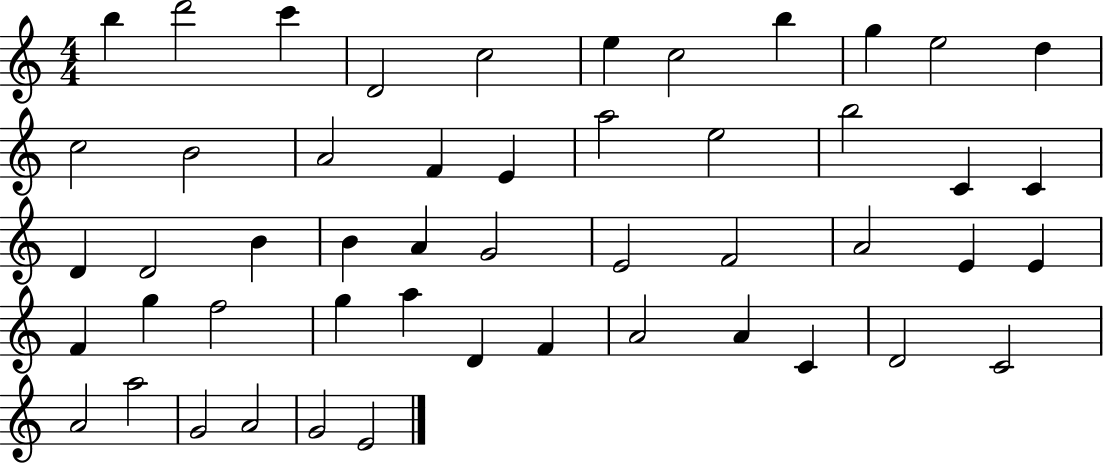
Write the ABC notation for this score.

X:1
T:
M:4/4
L:1/8
K:C
b2 d'4 c'2 | D4 c4 | e2 c4 b2 | g2 e4 d2 |
c4 B4 | A4 F2 E2 | a4 e4 | b4 C2 C2 |
D2 D4 B2 | B2 A2 G4 | E4 F4 | A4 E2 E2 |
F2 g2 f4 | g2 a2 D2 F2 | A4 A2 C2 | D4 C4 |
A4 a4 | G4 A4 | G4 E4 |]